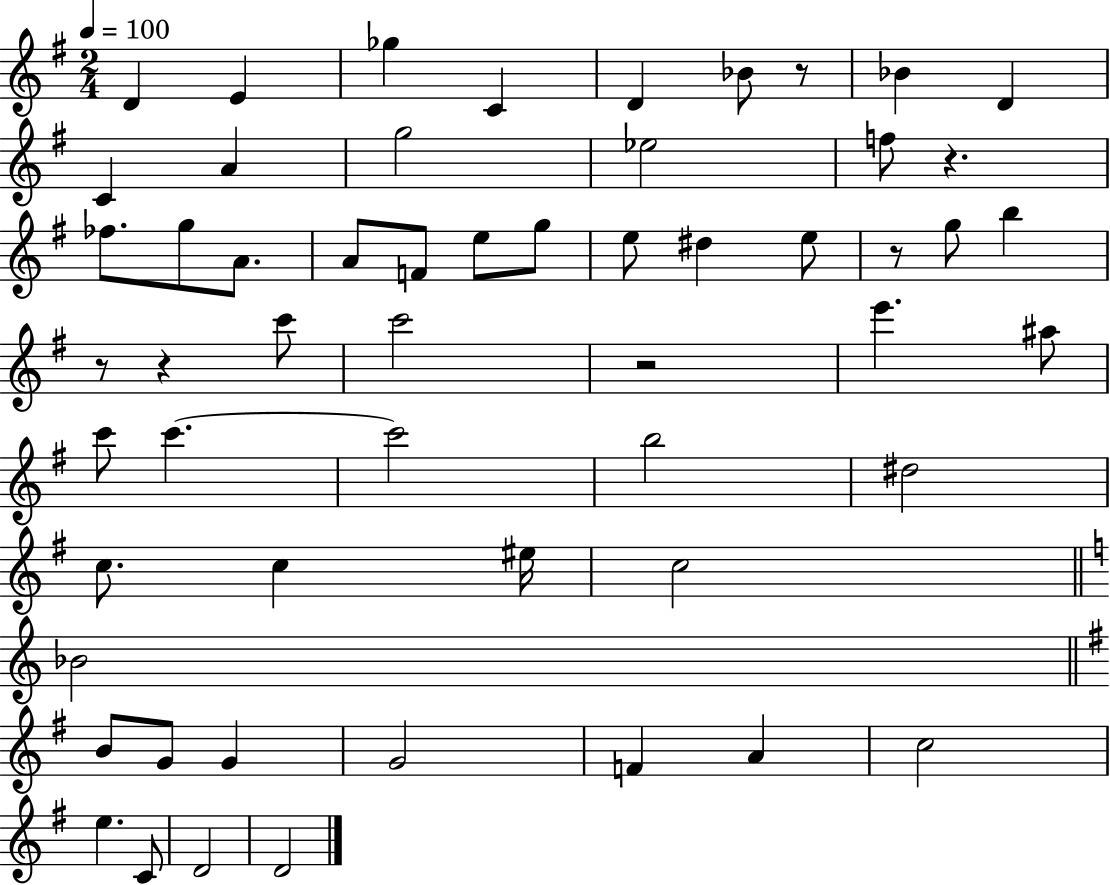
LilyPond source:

{
  \clef treble
  \numericTimeSignature
  \time 2/4
  \key g \major
  \tempo 4 = 100
  d'4 e'4 | ges''4 c'4 | d'4 bes'8 r8 | bes'4 d'4 | \break c'4 a'4 | g''2 | ees''2 | f''8 r4. | \break fes''8. g''8 a'8. | a'8 f'8 e''8 g''8 | e''8 dis''4 e''8 | r8 g''8 b''4 | \break r8 r4 c'''8 | c'''2 | r2 | e'''4. ais''8 | \break c'''8 c'''4.~ | c'''2 | b''2 | dis''2 | \break c''8. c''4 eis''16 | c''2 | \bar "||" \break \key c \major bes'2 | \bar "||" \break \key g \major b'8 g'8 g'4 | g'2 | f'4 a'4 | c''2 | \break e''4. c'8 | d'2 | d'2 | \bar "|."
}